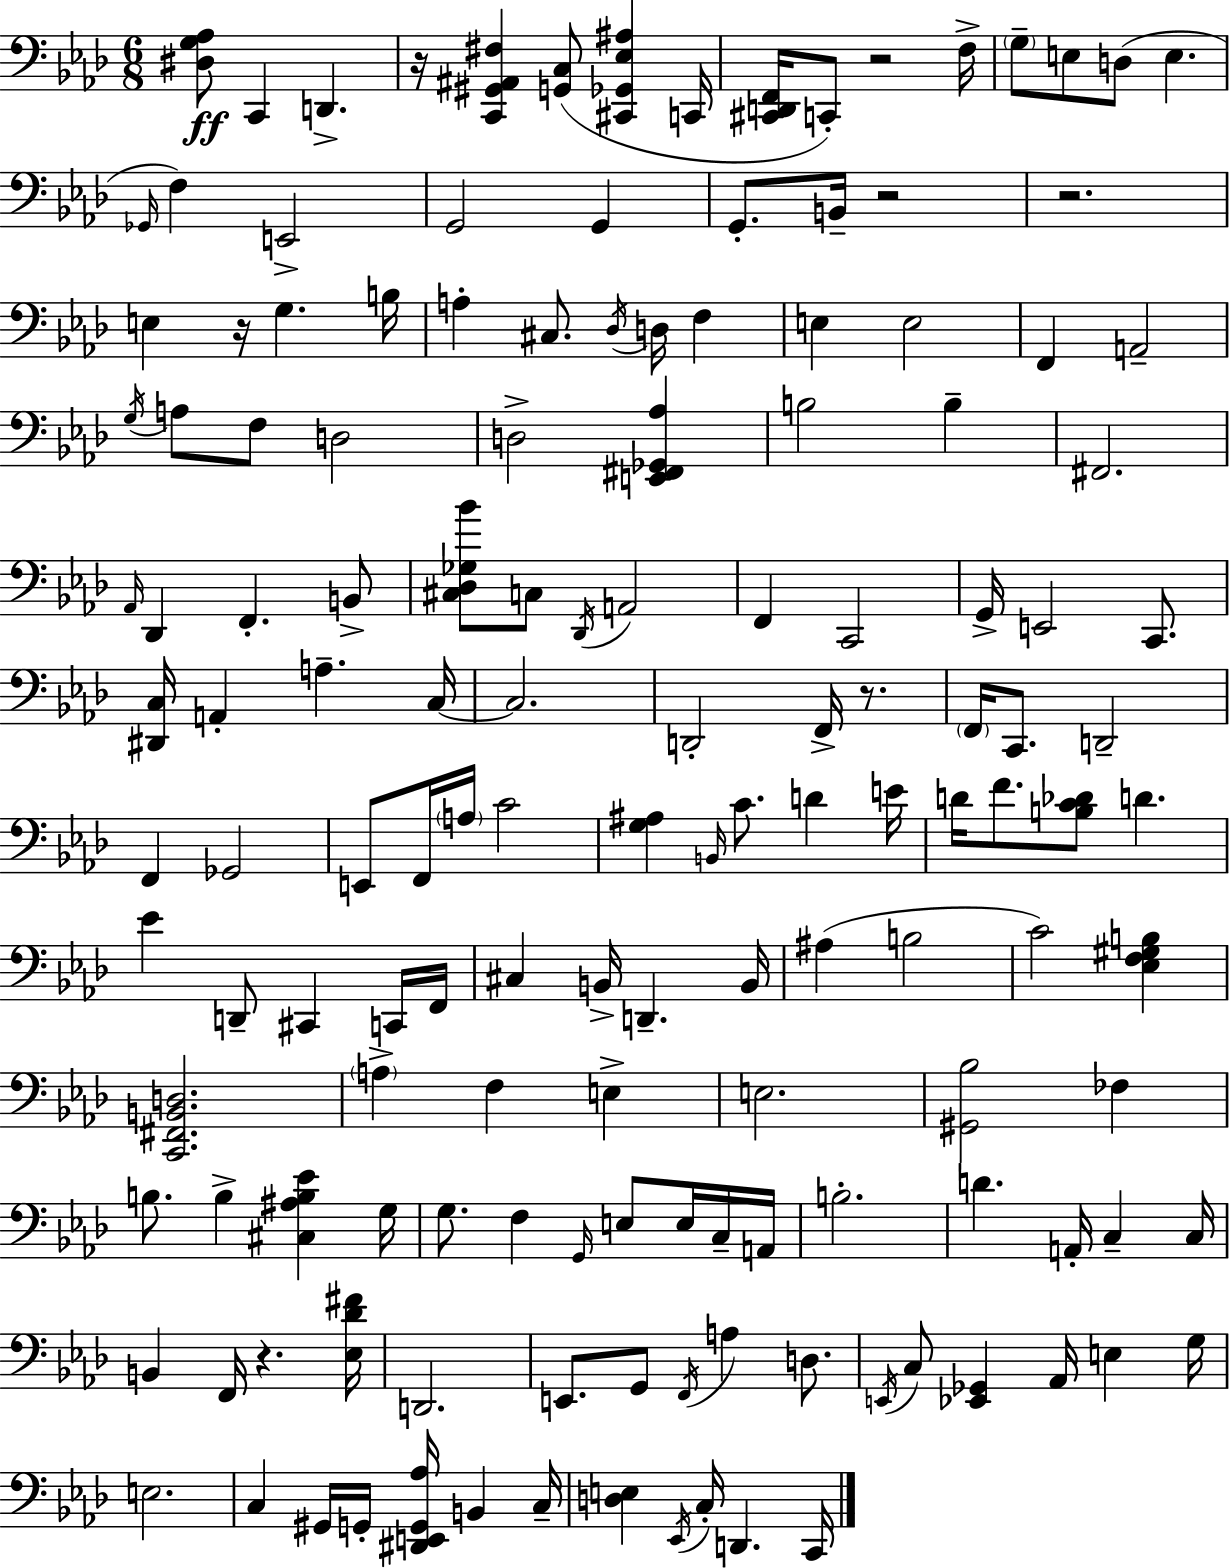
{
  \clef bass
  \numericTimeSignature
  \time 6/8
  \key aes \major
  <dis g aes>8\ff c,4 d,4.-> | r16 <c, gis, ais, fis>4 <g, c>8( <cis, ges, ees ais>4 c,16 | <cis, d, f,>16 c,8-.) r2 f16-> | \parenthesize g8-- e8 d8( e4. | \break \grace { ges,16 } f4) e,2-> | g,2 g,4 | g,8.-. b,16-- r2 | r2. | \break e4 r16 g4. b16 | a4-. cis8. \acciaccatura { des16 } d16 f4 | e4 e2 | f,4 a,2-- | \break \acciaccatura { g16 } a8 f8 d2 | d2-> <e, fis, ges, aes>4 | b2 b4-- | fis,2. | \break \grace { aes,16 } des,4 f,4.-. b,8-> | <cis des ges bes'>8 c8 \acciaccatura { des,16 } a,2 | f,4 c,2 | g,16-> e,2 c,8. | \break <dis, c>16 a,4-. a4.-- c16~ | c2. | d,2-. f,16-> r8. | \parenthesize f,16 c,8. d,2-- | \break f,4 ges,2 | e,8 f,16 \parenthesize a16 c'2 | <g ais>4 \grace { b,16 } c'8. d'4 e'16 | d'16 f'8. <b c' des'>8 d'4. | \break ees'4 d,8-- cis,4 c,16 f,16 | cis4 b,16-> d,4.-- b,16 | ais4( b2 | c'2) <ees f gis b>4 | \break <c, fis, b, d>2. | \parenthesize a4-> f4 e4-> | e2. | <gis, bes>2 fes4 | \break b8. b4-> <cis ais b ees'>4 g16 | g8. f4 \grace { g,16 } e8 e16 c16-- a,16 | b2.-. | d'4. a,16-. c4-- c16 | \break b,4 f,16 r4. <ees des' fis'>16 | d,2. | e,8. g,8 \acciaccatura { f,16 } a4 d8. | \acciaccatura { e,16 } c8 <ees, ges,>4 aes,16 e4 g16 | \break e2. | c4 gis,16 g,16-. <dis, e, g, aes>16 b,4 c16-- | <d e>4 \acciaccatura { ees,16 } c16-. d,4. c,16 | \bar "|."
}